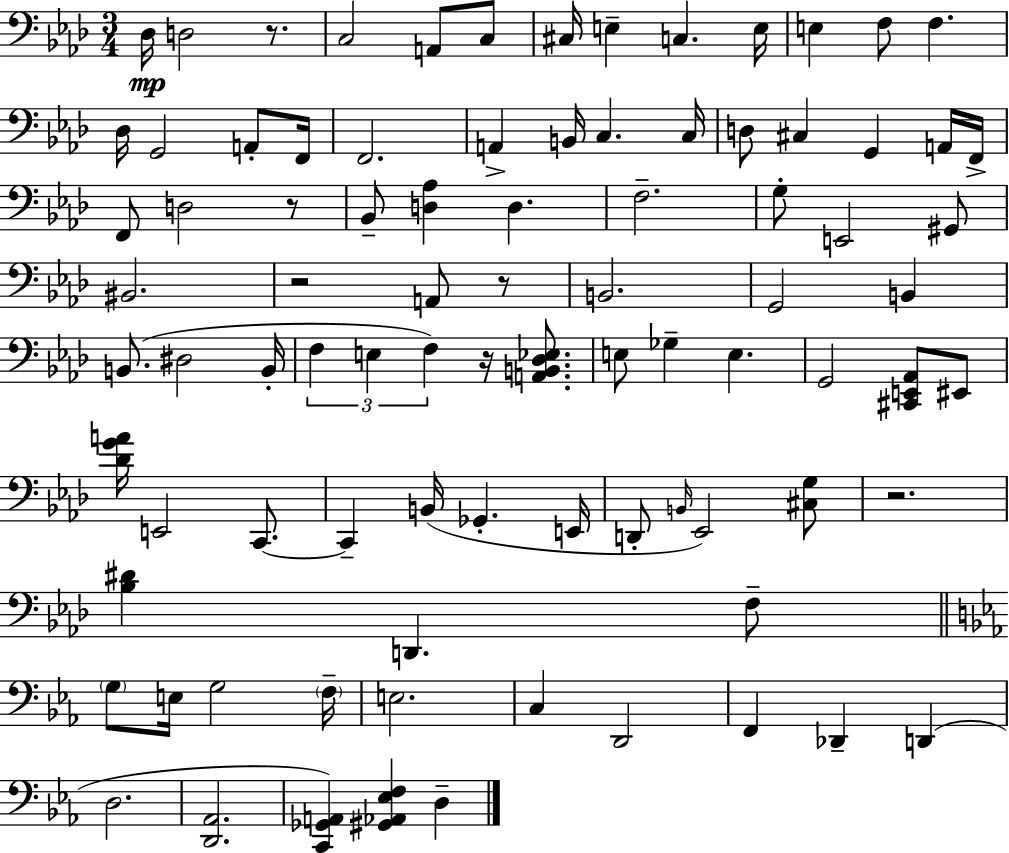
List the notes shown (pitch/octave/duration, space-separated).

Db3/s D3/h R/e. C3/h A2/e C3/e C#3/s E3/q C3/q. E3/s E3/q F3/e F3/q. Db3/s G2/h A2/e F2/s F2/h. A2/q B2/s C3/q. C3/s D3/e C#3/q G2/q A2/s F2/s F2/e D3/h R/e Bb2/e [D3,Ab3]/q D3/q. F3/h. G3/e E2/h G#2/e B#2/h. R/h A2/e R/e B2/h. G2/h B2/q B2/e. D#3/h B2/s 3(F3/q E3/q F3/q) R/s [A2,B2,Db3,Eb3]/e. E3/e Gb3/q E3/q. G2/h [C#2,E2,Ab2]/e E#2/e [Db4,G4,A4]/s E2/h C2/e. C2/q B2/s Gb2/q. E2/s D2/e {B2/s} Eb2/h [C#3,G3]/e R/h. [Bb3,D#4]/q D2/q. F3/e G3/e E3/s G3/h F3/s E3/h. C3/q D2/h F2/q Db2/q D2/q D3/h. [D2,Ab2]/h. [C2,Gb2,A2]/q [G#2,Ab2,Eb3,F3]/q D3/q